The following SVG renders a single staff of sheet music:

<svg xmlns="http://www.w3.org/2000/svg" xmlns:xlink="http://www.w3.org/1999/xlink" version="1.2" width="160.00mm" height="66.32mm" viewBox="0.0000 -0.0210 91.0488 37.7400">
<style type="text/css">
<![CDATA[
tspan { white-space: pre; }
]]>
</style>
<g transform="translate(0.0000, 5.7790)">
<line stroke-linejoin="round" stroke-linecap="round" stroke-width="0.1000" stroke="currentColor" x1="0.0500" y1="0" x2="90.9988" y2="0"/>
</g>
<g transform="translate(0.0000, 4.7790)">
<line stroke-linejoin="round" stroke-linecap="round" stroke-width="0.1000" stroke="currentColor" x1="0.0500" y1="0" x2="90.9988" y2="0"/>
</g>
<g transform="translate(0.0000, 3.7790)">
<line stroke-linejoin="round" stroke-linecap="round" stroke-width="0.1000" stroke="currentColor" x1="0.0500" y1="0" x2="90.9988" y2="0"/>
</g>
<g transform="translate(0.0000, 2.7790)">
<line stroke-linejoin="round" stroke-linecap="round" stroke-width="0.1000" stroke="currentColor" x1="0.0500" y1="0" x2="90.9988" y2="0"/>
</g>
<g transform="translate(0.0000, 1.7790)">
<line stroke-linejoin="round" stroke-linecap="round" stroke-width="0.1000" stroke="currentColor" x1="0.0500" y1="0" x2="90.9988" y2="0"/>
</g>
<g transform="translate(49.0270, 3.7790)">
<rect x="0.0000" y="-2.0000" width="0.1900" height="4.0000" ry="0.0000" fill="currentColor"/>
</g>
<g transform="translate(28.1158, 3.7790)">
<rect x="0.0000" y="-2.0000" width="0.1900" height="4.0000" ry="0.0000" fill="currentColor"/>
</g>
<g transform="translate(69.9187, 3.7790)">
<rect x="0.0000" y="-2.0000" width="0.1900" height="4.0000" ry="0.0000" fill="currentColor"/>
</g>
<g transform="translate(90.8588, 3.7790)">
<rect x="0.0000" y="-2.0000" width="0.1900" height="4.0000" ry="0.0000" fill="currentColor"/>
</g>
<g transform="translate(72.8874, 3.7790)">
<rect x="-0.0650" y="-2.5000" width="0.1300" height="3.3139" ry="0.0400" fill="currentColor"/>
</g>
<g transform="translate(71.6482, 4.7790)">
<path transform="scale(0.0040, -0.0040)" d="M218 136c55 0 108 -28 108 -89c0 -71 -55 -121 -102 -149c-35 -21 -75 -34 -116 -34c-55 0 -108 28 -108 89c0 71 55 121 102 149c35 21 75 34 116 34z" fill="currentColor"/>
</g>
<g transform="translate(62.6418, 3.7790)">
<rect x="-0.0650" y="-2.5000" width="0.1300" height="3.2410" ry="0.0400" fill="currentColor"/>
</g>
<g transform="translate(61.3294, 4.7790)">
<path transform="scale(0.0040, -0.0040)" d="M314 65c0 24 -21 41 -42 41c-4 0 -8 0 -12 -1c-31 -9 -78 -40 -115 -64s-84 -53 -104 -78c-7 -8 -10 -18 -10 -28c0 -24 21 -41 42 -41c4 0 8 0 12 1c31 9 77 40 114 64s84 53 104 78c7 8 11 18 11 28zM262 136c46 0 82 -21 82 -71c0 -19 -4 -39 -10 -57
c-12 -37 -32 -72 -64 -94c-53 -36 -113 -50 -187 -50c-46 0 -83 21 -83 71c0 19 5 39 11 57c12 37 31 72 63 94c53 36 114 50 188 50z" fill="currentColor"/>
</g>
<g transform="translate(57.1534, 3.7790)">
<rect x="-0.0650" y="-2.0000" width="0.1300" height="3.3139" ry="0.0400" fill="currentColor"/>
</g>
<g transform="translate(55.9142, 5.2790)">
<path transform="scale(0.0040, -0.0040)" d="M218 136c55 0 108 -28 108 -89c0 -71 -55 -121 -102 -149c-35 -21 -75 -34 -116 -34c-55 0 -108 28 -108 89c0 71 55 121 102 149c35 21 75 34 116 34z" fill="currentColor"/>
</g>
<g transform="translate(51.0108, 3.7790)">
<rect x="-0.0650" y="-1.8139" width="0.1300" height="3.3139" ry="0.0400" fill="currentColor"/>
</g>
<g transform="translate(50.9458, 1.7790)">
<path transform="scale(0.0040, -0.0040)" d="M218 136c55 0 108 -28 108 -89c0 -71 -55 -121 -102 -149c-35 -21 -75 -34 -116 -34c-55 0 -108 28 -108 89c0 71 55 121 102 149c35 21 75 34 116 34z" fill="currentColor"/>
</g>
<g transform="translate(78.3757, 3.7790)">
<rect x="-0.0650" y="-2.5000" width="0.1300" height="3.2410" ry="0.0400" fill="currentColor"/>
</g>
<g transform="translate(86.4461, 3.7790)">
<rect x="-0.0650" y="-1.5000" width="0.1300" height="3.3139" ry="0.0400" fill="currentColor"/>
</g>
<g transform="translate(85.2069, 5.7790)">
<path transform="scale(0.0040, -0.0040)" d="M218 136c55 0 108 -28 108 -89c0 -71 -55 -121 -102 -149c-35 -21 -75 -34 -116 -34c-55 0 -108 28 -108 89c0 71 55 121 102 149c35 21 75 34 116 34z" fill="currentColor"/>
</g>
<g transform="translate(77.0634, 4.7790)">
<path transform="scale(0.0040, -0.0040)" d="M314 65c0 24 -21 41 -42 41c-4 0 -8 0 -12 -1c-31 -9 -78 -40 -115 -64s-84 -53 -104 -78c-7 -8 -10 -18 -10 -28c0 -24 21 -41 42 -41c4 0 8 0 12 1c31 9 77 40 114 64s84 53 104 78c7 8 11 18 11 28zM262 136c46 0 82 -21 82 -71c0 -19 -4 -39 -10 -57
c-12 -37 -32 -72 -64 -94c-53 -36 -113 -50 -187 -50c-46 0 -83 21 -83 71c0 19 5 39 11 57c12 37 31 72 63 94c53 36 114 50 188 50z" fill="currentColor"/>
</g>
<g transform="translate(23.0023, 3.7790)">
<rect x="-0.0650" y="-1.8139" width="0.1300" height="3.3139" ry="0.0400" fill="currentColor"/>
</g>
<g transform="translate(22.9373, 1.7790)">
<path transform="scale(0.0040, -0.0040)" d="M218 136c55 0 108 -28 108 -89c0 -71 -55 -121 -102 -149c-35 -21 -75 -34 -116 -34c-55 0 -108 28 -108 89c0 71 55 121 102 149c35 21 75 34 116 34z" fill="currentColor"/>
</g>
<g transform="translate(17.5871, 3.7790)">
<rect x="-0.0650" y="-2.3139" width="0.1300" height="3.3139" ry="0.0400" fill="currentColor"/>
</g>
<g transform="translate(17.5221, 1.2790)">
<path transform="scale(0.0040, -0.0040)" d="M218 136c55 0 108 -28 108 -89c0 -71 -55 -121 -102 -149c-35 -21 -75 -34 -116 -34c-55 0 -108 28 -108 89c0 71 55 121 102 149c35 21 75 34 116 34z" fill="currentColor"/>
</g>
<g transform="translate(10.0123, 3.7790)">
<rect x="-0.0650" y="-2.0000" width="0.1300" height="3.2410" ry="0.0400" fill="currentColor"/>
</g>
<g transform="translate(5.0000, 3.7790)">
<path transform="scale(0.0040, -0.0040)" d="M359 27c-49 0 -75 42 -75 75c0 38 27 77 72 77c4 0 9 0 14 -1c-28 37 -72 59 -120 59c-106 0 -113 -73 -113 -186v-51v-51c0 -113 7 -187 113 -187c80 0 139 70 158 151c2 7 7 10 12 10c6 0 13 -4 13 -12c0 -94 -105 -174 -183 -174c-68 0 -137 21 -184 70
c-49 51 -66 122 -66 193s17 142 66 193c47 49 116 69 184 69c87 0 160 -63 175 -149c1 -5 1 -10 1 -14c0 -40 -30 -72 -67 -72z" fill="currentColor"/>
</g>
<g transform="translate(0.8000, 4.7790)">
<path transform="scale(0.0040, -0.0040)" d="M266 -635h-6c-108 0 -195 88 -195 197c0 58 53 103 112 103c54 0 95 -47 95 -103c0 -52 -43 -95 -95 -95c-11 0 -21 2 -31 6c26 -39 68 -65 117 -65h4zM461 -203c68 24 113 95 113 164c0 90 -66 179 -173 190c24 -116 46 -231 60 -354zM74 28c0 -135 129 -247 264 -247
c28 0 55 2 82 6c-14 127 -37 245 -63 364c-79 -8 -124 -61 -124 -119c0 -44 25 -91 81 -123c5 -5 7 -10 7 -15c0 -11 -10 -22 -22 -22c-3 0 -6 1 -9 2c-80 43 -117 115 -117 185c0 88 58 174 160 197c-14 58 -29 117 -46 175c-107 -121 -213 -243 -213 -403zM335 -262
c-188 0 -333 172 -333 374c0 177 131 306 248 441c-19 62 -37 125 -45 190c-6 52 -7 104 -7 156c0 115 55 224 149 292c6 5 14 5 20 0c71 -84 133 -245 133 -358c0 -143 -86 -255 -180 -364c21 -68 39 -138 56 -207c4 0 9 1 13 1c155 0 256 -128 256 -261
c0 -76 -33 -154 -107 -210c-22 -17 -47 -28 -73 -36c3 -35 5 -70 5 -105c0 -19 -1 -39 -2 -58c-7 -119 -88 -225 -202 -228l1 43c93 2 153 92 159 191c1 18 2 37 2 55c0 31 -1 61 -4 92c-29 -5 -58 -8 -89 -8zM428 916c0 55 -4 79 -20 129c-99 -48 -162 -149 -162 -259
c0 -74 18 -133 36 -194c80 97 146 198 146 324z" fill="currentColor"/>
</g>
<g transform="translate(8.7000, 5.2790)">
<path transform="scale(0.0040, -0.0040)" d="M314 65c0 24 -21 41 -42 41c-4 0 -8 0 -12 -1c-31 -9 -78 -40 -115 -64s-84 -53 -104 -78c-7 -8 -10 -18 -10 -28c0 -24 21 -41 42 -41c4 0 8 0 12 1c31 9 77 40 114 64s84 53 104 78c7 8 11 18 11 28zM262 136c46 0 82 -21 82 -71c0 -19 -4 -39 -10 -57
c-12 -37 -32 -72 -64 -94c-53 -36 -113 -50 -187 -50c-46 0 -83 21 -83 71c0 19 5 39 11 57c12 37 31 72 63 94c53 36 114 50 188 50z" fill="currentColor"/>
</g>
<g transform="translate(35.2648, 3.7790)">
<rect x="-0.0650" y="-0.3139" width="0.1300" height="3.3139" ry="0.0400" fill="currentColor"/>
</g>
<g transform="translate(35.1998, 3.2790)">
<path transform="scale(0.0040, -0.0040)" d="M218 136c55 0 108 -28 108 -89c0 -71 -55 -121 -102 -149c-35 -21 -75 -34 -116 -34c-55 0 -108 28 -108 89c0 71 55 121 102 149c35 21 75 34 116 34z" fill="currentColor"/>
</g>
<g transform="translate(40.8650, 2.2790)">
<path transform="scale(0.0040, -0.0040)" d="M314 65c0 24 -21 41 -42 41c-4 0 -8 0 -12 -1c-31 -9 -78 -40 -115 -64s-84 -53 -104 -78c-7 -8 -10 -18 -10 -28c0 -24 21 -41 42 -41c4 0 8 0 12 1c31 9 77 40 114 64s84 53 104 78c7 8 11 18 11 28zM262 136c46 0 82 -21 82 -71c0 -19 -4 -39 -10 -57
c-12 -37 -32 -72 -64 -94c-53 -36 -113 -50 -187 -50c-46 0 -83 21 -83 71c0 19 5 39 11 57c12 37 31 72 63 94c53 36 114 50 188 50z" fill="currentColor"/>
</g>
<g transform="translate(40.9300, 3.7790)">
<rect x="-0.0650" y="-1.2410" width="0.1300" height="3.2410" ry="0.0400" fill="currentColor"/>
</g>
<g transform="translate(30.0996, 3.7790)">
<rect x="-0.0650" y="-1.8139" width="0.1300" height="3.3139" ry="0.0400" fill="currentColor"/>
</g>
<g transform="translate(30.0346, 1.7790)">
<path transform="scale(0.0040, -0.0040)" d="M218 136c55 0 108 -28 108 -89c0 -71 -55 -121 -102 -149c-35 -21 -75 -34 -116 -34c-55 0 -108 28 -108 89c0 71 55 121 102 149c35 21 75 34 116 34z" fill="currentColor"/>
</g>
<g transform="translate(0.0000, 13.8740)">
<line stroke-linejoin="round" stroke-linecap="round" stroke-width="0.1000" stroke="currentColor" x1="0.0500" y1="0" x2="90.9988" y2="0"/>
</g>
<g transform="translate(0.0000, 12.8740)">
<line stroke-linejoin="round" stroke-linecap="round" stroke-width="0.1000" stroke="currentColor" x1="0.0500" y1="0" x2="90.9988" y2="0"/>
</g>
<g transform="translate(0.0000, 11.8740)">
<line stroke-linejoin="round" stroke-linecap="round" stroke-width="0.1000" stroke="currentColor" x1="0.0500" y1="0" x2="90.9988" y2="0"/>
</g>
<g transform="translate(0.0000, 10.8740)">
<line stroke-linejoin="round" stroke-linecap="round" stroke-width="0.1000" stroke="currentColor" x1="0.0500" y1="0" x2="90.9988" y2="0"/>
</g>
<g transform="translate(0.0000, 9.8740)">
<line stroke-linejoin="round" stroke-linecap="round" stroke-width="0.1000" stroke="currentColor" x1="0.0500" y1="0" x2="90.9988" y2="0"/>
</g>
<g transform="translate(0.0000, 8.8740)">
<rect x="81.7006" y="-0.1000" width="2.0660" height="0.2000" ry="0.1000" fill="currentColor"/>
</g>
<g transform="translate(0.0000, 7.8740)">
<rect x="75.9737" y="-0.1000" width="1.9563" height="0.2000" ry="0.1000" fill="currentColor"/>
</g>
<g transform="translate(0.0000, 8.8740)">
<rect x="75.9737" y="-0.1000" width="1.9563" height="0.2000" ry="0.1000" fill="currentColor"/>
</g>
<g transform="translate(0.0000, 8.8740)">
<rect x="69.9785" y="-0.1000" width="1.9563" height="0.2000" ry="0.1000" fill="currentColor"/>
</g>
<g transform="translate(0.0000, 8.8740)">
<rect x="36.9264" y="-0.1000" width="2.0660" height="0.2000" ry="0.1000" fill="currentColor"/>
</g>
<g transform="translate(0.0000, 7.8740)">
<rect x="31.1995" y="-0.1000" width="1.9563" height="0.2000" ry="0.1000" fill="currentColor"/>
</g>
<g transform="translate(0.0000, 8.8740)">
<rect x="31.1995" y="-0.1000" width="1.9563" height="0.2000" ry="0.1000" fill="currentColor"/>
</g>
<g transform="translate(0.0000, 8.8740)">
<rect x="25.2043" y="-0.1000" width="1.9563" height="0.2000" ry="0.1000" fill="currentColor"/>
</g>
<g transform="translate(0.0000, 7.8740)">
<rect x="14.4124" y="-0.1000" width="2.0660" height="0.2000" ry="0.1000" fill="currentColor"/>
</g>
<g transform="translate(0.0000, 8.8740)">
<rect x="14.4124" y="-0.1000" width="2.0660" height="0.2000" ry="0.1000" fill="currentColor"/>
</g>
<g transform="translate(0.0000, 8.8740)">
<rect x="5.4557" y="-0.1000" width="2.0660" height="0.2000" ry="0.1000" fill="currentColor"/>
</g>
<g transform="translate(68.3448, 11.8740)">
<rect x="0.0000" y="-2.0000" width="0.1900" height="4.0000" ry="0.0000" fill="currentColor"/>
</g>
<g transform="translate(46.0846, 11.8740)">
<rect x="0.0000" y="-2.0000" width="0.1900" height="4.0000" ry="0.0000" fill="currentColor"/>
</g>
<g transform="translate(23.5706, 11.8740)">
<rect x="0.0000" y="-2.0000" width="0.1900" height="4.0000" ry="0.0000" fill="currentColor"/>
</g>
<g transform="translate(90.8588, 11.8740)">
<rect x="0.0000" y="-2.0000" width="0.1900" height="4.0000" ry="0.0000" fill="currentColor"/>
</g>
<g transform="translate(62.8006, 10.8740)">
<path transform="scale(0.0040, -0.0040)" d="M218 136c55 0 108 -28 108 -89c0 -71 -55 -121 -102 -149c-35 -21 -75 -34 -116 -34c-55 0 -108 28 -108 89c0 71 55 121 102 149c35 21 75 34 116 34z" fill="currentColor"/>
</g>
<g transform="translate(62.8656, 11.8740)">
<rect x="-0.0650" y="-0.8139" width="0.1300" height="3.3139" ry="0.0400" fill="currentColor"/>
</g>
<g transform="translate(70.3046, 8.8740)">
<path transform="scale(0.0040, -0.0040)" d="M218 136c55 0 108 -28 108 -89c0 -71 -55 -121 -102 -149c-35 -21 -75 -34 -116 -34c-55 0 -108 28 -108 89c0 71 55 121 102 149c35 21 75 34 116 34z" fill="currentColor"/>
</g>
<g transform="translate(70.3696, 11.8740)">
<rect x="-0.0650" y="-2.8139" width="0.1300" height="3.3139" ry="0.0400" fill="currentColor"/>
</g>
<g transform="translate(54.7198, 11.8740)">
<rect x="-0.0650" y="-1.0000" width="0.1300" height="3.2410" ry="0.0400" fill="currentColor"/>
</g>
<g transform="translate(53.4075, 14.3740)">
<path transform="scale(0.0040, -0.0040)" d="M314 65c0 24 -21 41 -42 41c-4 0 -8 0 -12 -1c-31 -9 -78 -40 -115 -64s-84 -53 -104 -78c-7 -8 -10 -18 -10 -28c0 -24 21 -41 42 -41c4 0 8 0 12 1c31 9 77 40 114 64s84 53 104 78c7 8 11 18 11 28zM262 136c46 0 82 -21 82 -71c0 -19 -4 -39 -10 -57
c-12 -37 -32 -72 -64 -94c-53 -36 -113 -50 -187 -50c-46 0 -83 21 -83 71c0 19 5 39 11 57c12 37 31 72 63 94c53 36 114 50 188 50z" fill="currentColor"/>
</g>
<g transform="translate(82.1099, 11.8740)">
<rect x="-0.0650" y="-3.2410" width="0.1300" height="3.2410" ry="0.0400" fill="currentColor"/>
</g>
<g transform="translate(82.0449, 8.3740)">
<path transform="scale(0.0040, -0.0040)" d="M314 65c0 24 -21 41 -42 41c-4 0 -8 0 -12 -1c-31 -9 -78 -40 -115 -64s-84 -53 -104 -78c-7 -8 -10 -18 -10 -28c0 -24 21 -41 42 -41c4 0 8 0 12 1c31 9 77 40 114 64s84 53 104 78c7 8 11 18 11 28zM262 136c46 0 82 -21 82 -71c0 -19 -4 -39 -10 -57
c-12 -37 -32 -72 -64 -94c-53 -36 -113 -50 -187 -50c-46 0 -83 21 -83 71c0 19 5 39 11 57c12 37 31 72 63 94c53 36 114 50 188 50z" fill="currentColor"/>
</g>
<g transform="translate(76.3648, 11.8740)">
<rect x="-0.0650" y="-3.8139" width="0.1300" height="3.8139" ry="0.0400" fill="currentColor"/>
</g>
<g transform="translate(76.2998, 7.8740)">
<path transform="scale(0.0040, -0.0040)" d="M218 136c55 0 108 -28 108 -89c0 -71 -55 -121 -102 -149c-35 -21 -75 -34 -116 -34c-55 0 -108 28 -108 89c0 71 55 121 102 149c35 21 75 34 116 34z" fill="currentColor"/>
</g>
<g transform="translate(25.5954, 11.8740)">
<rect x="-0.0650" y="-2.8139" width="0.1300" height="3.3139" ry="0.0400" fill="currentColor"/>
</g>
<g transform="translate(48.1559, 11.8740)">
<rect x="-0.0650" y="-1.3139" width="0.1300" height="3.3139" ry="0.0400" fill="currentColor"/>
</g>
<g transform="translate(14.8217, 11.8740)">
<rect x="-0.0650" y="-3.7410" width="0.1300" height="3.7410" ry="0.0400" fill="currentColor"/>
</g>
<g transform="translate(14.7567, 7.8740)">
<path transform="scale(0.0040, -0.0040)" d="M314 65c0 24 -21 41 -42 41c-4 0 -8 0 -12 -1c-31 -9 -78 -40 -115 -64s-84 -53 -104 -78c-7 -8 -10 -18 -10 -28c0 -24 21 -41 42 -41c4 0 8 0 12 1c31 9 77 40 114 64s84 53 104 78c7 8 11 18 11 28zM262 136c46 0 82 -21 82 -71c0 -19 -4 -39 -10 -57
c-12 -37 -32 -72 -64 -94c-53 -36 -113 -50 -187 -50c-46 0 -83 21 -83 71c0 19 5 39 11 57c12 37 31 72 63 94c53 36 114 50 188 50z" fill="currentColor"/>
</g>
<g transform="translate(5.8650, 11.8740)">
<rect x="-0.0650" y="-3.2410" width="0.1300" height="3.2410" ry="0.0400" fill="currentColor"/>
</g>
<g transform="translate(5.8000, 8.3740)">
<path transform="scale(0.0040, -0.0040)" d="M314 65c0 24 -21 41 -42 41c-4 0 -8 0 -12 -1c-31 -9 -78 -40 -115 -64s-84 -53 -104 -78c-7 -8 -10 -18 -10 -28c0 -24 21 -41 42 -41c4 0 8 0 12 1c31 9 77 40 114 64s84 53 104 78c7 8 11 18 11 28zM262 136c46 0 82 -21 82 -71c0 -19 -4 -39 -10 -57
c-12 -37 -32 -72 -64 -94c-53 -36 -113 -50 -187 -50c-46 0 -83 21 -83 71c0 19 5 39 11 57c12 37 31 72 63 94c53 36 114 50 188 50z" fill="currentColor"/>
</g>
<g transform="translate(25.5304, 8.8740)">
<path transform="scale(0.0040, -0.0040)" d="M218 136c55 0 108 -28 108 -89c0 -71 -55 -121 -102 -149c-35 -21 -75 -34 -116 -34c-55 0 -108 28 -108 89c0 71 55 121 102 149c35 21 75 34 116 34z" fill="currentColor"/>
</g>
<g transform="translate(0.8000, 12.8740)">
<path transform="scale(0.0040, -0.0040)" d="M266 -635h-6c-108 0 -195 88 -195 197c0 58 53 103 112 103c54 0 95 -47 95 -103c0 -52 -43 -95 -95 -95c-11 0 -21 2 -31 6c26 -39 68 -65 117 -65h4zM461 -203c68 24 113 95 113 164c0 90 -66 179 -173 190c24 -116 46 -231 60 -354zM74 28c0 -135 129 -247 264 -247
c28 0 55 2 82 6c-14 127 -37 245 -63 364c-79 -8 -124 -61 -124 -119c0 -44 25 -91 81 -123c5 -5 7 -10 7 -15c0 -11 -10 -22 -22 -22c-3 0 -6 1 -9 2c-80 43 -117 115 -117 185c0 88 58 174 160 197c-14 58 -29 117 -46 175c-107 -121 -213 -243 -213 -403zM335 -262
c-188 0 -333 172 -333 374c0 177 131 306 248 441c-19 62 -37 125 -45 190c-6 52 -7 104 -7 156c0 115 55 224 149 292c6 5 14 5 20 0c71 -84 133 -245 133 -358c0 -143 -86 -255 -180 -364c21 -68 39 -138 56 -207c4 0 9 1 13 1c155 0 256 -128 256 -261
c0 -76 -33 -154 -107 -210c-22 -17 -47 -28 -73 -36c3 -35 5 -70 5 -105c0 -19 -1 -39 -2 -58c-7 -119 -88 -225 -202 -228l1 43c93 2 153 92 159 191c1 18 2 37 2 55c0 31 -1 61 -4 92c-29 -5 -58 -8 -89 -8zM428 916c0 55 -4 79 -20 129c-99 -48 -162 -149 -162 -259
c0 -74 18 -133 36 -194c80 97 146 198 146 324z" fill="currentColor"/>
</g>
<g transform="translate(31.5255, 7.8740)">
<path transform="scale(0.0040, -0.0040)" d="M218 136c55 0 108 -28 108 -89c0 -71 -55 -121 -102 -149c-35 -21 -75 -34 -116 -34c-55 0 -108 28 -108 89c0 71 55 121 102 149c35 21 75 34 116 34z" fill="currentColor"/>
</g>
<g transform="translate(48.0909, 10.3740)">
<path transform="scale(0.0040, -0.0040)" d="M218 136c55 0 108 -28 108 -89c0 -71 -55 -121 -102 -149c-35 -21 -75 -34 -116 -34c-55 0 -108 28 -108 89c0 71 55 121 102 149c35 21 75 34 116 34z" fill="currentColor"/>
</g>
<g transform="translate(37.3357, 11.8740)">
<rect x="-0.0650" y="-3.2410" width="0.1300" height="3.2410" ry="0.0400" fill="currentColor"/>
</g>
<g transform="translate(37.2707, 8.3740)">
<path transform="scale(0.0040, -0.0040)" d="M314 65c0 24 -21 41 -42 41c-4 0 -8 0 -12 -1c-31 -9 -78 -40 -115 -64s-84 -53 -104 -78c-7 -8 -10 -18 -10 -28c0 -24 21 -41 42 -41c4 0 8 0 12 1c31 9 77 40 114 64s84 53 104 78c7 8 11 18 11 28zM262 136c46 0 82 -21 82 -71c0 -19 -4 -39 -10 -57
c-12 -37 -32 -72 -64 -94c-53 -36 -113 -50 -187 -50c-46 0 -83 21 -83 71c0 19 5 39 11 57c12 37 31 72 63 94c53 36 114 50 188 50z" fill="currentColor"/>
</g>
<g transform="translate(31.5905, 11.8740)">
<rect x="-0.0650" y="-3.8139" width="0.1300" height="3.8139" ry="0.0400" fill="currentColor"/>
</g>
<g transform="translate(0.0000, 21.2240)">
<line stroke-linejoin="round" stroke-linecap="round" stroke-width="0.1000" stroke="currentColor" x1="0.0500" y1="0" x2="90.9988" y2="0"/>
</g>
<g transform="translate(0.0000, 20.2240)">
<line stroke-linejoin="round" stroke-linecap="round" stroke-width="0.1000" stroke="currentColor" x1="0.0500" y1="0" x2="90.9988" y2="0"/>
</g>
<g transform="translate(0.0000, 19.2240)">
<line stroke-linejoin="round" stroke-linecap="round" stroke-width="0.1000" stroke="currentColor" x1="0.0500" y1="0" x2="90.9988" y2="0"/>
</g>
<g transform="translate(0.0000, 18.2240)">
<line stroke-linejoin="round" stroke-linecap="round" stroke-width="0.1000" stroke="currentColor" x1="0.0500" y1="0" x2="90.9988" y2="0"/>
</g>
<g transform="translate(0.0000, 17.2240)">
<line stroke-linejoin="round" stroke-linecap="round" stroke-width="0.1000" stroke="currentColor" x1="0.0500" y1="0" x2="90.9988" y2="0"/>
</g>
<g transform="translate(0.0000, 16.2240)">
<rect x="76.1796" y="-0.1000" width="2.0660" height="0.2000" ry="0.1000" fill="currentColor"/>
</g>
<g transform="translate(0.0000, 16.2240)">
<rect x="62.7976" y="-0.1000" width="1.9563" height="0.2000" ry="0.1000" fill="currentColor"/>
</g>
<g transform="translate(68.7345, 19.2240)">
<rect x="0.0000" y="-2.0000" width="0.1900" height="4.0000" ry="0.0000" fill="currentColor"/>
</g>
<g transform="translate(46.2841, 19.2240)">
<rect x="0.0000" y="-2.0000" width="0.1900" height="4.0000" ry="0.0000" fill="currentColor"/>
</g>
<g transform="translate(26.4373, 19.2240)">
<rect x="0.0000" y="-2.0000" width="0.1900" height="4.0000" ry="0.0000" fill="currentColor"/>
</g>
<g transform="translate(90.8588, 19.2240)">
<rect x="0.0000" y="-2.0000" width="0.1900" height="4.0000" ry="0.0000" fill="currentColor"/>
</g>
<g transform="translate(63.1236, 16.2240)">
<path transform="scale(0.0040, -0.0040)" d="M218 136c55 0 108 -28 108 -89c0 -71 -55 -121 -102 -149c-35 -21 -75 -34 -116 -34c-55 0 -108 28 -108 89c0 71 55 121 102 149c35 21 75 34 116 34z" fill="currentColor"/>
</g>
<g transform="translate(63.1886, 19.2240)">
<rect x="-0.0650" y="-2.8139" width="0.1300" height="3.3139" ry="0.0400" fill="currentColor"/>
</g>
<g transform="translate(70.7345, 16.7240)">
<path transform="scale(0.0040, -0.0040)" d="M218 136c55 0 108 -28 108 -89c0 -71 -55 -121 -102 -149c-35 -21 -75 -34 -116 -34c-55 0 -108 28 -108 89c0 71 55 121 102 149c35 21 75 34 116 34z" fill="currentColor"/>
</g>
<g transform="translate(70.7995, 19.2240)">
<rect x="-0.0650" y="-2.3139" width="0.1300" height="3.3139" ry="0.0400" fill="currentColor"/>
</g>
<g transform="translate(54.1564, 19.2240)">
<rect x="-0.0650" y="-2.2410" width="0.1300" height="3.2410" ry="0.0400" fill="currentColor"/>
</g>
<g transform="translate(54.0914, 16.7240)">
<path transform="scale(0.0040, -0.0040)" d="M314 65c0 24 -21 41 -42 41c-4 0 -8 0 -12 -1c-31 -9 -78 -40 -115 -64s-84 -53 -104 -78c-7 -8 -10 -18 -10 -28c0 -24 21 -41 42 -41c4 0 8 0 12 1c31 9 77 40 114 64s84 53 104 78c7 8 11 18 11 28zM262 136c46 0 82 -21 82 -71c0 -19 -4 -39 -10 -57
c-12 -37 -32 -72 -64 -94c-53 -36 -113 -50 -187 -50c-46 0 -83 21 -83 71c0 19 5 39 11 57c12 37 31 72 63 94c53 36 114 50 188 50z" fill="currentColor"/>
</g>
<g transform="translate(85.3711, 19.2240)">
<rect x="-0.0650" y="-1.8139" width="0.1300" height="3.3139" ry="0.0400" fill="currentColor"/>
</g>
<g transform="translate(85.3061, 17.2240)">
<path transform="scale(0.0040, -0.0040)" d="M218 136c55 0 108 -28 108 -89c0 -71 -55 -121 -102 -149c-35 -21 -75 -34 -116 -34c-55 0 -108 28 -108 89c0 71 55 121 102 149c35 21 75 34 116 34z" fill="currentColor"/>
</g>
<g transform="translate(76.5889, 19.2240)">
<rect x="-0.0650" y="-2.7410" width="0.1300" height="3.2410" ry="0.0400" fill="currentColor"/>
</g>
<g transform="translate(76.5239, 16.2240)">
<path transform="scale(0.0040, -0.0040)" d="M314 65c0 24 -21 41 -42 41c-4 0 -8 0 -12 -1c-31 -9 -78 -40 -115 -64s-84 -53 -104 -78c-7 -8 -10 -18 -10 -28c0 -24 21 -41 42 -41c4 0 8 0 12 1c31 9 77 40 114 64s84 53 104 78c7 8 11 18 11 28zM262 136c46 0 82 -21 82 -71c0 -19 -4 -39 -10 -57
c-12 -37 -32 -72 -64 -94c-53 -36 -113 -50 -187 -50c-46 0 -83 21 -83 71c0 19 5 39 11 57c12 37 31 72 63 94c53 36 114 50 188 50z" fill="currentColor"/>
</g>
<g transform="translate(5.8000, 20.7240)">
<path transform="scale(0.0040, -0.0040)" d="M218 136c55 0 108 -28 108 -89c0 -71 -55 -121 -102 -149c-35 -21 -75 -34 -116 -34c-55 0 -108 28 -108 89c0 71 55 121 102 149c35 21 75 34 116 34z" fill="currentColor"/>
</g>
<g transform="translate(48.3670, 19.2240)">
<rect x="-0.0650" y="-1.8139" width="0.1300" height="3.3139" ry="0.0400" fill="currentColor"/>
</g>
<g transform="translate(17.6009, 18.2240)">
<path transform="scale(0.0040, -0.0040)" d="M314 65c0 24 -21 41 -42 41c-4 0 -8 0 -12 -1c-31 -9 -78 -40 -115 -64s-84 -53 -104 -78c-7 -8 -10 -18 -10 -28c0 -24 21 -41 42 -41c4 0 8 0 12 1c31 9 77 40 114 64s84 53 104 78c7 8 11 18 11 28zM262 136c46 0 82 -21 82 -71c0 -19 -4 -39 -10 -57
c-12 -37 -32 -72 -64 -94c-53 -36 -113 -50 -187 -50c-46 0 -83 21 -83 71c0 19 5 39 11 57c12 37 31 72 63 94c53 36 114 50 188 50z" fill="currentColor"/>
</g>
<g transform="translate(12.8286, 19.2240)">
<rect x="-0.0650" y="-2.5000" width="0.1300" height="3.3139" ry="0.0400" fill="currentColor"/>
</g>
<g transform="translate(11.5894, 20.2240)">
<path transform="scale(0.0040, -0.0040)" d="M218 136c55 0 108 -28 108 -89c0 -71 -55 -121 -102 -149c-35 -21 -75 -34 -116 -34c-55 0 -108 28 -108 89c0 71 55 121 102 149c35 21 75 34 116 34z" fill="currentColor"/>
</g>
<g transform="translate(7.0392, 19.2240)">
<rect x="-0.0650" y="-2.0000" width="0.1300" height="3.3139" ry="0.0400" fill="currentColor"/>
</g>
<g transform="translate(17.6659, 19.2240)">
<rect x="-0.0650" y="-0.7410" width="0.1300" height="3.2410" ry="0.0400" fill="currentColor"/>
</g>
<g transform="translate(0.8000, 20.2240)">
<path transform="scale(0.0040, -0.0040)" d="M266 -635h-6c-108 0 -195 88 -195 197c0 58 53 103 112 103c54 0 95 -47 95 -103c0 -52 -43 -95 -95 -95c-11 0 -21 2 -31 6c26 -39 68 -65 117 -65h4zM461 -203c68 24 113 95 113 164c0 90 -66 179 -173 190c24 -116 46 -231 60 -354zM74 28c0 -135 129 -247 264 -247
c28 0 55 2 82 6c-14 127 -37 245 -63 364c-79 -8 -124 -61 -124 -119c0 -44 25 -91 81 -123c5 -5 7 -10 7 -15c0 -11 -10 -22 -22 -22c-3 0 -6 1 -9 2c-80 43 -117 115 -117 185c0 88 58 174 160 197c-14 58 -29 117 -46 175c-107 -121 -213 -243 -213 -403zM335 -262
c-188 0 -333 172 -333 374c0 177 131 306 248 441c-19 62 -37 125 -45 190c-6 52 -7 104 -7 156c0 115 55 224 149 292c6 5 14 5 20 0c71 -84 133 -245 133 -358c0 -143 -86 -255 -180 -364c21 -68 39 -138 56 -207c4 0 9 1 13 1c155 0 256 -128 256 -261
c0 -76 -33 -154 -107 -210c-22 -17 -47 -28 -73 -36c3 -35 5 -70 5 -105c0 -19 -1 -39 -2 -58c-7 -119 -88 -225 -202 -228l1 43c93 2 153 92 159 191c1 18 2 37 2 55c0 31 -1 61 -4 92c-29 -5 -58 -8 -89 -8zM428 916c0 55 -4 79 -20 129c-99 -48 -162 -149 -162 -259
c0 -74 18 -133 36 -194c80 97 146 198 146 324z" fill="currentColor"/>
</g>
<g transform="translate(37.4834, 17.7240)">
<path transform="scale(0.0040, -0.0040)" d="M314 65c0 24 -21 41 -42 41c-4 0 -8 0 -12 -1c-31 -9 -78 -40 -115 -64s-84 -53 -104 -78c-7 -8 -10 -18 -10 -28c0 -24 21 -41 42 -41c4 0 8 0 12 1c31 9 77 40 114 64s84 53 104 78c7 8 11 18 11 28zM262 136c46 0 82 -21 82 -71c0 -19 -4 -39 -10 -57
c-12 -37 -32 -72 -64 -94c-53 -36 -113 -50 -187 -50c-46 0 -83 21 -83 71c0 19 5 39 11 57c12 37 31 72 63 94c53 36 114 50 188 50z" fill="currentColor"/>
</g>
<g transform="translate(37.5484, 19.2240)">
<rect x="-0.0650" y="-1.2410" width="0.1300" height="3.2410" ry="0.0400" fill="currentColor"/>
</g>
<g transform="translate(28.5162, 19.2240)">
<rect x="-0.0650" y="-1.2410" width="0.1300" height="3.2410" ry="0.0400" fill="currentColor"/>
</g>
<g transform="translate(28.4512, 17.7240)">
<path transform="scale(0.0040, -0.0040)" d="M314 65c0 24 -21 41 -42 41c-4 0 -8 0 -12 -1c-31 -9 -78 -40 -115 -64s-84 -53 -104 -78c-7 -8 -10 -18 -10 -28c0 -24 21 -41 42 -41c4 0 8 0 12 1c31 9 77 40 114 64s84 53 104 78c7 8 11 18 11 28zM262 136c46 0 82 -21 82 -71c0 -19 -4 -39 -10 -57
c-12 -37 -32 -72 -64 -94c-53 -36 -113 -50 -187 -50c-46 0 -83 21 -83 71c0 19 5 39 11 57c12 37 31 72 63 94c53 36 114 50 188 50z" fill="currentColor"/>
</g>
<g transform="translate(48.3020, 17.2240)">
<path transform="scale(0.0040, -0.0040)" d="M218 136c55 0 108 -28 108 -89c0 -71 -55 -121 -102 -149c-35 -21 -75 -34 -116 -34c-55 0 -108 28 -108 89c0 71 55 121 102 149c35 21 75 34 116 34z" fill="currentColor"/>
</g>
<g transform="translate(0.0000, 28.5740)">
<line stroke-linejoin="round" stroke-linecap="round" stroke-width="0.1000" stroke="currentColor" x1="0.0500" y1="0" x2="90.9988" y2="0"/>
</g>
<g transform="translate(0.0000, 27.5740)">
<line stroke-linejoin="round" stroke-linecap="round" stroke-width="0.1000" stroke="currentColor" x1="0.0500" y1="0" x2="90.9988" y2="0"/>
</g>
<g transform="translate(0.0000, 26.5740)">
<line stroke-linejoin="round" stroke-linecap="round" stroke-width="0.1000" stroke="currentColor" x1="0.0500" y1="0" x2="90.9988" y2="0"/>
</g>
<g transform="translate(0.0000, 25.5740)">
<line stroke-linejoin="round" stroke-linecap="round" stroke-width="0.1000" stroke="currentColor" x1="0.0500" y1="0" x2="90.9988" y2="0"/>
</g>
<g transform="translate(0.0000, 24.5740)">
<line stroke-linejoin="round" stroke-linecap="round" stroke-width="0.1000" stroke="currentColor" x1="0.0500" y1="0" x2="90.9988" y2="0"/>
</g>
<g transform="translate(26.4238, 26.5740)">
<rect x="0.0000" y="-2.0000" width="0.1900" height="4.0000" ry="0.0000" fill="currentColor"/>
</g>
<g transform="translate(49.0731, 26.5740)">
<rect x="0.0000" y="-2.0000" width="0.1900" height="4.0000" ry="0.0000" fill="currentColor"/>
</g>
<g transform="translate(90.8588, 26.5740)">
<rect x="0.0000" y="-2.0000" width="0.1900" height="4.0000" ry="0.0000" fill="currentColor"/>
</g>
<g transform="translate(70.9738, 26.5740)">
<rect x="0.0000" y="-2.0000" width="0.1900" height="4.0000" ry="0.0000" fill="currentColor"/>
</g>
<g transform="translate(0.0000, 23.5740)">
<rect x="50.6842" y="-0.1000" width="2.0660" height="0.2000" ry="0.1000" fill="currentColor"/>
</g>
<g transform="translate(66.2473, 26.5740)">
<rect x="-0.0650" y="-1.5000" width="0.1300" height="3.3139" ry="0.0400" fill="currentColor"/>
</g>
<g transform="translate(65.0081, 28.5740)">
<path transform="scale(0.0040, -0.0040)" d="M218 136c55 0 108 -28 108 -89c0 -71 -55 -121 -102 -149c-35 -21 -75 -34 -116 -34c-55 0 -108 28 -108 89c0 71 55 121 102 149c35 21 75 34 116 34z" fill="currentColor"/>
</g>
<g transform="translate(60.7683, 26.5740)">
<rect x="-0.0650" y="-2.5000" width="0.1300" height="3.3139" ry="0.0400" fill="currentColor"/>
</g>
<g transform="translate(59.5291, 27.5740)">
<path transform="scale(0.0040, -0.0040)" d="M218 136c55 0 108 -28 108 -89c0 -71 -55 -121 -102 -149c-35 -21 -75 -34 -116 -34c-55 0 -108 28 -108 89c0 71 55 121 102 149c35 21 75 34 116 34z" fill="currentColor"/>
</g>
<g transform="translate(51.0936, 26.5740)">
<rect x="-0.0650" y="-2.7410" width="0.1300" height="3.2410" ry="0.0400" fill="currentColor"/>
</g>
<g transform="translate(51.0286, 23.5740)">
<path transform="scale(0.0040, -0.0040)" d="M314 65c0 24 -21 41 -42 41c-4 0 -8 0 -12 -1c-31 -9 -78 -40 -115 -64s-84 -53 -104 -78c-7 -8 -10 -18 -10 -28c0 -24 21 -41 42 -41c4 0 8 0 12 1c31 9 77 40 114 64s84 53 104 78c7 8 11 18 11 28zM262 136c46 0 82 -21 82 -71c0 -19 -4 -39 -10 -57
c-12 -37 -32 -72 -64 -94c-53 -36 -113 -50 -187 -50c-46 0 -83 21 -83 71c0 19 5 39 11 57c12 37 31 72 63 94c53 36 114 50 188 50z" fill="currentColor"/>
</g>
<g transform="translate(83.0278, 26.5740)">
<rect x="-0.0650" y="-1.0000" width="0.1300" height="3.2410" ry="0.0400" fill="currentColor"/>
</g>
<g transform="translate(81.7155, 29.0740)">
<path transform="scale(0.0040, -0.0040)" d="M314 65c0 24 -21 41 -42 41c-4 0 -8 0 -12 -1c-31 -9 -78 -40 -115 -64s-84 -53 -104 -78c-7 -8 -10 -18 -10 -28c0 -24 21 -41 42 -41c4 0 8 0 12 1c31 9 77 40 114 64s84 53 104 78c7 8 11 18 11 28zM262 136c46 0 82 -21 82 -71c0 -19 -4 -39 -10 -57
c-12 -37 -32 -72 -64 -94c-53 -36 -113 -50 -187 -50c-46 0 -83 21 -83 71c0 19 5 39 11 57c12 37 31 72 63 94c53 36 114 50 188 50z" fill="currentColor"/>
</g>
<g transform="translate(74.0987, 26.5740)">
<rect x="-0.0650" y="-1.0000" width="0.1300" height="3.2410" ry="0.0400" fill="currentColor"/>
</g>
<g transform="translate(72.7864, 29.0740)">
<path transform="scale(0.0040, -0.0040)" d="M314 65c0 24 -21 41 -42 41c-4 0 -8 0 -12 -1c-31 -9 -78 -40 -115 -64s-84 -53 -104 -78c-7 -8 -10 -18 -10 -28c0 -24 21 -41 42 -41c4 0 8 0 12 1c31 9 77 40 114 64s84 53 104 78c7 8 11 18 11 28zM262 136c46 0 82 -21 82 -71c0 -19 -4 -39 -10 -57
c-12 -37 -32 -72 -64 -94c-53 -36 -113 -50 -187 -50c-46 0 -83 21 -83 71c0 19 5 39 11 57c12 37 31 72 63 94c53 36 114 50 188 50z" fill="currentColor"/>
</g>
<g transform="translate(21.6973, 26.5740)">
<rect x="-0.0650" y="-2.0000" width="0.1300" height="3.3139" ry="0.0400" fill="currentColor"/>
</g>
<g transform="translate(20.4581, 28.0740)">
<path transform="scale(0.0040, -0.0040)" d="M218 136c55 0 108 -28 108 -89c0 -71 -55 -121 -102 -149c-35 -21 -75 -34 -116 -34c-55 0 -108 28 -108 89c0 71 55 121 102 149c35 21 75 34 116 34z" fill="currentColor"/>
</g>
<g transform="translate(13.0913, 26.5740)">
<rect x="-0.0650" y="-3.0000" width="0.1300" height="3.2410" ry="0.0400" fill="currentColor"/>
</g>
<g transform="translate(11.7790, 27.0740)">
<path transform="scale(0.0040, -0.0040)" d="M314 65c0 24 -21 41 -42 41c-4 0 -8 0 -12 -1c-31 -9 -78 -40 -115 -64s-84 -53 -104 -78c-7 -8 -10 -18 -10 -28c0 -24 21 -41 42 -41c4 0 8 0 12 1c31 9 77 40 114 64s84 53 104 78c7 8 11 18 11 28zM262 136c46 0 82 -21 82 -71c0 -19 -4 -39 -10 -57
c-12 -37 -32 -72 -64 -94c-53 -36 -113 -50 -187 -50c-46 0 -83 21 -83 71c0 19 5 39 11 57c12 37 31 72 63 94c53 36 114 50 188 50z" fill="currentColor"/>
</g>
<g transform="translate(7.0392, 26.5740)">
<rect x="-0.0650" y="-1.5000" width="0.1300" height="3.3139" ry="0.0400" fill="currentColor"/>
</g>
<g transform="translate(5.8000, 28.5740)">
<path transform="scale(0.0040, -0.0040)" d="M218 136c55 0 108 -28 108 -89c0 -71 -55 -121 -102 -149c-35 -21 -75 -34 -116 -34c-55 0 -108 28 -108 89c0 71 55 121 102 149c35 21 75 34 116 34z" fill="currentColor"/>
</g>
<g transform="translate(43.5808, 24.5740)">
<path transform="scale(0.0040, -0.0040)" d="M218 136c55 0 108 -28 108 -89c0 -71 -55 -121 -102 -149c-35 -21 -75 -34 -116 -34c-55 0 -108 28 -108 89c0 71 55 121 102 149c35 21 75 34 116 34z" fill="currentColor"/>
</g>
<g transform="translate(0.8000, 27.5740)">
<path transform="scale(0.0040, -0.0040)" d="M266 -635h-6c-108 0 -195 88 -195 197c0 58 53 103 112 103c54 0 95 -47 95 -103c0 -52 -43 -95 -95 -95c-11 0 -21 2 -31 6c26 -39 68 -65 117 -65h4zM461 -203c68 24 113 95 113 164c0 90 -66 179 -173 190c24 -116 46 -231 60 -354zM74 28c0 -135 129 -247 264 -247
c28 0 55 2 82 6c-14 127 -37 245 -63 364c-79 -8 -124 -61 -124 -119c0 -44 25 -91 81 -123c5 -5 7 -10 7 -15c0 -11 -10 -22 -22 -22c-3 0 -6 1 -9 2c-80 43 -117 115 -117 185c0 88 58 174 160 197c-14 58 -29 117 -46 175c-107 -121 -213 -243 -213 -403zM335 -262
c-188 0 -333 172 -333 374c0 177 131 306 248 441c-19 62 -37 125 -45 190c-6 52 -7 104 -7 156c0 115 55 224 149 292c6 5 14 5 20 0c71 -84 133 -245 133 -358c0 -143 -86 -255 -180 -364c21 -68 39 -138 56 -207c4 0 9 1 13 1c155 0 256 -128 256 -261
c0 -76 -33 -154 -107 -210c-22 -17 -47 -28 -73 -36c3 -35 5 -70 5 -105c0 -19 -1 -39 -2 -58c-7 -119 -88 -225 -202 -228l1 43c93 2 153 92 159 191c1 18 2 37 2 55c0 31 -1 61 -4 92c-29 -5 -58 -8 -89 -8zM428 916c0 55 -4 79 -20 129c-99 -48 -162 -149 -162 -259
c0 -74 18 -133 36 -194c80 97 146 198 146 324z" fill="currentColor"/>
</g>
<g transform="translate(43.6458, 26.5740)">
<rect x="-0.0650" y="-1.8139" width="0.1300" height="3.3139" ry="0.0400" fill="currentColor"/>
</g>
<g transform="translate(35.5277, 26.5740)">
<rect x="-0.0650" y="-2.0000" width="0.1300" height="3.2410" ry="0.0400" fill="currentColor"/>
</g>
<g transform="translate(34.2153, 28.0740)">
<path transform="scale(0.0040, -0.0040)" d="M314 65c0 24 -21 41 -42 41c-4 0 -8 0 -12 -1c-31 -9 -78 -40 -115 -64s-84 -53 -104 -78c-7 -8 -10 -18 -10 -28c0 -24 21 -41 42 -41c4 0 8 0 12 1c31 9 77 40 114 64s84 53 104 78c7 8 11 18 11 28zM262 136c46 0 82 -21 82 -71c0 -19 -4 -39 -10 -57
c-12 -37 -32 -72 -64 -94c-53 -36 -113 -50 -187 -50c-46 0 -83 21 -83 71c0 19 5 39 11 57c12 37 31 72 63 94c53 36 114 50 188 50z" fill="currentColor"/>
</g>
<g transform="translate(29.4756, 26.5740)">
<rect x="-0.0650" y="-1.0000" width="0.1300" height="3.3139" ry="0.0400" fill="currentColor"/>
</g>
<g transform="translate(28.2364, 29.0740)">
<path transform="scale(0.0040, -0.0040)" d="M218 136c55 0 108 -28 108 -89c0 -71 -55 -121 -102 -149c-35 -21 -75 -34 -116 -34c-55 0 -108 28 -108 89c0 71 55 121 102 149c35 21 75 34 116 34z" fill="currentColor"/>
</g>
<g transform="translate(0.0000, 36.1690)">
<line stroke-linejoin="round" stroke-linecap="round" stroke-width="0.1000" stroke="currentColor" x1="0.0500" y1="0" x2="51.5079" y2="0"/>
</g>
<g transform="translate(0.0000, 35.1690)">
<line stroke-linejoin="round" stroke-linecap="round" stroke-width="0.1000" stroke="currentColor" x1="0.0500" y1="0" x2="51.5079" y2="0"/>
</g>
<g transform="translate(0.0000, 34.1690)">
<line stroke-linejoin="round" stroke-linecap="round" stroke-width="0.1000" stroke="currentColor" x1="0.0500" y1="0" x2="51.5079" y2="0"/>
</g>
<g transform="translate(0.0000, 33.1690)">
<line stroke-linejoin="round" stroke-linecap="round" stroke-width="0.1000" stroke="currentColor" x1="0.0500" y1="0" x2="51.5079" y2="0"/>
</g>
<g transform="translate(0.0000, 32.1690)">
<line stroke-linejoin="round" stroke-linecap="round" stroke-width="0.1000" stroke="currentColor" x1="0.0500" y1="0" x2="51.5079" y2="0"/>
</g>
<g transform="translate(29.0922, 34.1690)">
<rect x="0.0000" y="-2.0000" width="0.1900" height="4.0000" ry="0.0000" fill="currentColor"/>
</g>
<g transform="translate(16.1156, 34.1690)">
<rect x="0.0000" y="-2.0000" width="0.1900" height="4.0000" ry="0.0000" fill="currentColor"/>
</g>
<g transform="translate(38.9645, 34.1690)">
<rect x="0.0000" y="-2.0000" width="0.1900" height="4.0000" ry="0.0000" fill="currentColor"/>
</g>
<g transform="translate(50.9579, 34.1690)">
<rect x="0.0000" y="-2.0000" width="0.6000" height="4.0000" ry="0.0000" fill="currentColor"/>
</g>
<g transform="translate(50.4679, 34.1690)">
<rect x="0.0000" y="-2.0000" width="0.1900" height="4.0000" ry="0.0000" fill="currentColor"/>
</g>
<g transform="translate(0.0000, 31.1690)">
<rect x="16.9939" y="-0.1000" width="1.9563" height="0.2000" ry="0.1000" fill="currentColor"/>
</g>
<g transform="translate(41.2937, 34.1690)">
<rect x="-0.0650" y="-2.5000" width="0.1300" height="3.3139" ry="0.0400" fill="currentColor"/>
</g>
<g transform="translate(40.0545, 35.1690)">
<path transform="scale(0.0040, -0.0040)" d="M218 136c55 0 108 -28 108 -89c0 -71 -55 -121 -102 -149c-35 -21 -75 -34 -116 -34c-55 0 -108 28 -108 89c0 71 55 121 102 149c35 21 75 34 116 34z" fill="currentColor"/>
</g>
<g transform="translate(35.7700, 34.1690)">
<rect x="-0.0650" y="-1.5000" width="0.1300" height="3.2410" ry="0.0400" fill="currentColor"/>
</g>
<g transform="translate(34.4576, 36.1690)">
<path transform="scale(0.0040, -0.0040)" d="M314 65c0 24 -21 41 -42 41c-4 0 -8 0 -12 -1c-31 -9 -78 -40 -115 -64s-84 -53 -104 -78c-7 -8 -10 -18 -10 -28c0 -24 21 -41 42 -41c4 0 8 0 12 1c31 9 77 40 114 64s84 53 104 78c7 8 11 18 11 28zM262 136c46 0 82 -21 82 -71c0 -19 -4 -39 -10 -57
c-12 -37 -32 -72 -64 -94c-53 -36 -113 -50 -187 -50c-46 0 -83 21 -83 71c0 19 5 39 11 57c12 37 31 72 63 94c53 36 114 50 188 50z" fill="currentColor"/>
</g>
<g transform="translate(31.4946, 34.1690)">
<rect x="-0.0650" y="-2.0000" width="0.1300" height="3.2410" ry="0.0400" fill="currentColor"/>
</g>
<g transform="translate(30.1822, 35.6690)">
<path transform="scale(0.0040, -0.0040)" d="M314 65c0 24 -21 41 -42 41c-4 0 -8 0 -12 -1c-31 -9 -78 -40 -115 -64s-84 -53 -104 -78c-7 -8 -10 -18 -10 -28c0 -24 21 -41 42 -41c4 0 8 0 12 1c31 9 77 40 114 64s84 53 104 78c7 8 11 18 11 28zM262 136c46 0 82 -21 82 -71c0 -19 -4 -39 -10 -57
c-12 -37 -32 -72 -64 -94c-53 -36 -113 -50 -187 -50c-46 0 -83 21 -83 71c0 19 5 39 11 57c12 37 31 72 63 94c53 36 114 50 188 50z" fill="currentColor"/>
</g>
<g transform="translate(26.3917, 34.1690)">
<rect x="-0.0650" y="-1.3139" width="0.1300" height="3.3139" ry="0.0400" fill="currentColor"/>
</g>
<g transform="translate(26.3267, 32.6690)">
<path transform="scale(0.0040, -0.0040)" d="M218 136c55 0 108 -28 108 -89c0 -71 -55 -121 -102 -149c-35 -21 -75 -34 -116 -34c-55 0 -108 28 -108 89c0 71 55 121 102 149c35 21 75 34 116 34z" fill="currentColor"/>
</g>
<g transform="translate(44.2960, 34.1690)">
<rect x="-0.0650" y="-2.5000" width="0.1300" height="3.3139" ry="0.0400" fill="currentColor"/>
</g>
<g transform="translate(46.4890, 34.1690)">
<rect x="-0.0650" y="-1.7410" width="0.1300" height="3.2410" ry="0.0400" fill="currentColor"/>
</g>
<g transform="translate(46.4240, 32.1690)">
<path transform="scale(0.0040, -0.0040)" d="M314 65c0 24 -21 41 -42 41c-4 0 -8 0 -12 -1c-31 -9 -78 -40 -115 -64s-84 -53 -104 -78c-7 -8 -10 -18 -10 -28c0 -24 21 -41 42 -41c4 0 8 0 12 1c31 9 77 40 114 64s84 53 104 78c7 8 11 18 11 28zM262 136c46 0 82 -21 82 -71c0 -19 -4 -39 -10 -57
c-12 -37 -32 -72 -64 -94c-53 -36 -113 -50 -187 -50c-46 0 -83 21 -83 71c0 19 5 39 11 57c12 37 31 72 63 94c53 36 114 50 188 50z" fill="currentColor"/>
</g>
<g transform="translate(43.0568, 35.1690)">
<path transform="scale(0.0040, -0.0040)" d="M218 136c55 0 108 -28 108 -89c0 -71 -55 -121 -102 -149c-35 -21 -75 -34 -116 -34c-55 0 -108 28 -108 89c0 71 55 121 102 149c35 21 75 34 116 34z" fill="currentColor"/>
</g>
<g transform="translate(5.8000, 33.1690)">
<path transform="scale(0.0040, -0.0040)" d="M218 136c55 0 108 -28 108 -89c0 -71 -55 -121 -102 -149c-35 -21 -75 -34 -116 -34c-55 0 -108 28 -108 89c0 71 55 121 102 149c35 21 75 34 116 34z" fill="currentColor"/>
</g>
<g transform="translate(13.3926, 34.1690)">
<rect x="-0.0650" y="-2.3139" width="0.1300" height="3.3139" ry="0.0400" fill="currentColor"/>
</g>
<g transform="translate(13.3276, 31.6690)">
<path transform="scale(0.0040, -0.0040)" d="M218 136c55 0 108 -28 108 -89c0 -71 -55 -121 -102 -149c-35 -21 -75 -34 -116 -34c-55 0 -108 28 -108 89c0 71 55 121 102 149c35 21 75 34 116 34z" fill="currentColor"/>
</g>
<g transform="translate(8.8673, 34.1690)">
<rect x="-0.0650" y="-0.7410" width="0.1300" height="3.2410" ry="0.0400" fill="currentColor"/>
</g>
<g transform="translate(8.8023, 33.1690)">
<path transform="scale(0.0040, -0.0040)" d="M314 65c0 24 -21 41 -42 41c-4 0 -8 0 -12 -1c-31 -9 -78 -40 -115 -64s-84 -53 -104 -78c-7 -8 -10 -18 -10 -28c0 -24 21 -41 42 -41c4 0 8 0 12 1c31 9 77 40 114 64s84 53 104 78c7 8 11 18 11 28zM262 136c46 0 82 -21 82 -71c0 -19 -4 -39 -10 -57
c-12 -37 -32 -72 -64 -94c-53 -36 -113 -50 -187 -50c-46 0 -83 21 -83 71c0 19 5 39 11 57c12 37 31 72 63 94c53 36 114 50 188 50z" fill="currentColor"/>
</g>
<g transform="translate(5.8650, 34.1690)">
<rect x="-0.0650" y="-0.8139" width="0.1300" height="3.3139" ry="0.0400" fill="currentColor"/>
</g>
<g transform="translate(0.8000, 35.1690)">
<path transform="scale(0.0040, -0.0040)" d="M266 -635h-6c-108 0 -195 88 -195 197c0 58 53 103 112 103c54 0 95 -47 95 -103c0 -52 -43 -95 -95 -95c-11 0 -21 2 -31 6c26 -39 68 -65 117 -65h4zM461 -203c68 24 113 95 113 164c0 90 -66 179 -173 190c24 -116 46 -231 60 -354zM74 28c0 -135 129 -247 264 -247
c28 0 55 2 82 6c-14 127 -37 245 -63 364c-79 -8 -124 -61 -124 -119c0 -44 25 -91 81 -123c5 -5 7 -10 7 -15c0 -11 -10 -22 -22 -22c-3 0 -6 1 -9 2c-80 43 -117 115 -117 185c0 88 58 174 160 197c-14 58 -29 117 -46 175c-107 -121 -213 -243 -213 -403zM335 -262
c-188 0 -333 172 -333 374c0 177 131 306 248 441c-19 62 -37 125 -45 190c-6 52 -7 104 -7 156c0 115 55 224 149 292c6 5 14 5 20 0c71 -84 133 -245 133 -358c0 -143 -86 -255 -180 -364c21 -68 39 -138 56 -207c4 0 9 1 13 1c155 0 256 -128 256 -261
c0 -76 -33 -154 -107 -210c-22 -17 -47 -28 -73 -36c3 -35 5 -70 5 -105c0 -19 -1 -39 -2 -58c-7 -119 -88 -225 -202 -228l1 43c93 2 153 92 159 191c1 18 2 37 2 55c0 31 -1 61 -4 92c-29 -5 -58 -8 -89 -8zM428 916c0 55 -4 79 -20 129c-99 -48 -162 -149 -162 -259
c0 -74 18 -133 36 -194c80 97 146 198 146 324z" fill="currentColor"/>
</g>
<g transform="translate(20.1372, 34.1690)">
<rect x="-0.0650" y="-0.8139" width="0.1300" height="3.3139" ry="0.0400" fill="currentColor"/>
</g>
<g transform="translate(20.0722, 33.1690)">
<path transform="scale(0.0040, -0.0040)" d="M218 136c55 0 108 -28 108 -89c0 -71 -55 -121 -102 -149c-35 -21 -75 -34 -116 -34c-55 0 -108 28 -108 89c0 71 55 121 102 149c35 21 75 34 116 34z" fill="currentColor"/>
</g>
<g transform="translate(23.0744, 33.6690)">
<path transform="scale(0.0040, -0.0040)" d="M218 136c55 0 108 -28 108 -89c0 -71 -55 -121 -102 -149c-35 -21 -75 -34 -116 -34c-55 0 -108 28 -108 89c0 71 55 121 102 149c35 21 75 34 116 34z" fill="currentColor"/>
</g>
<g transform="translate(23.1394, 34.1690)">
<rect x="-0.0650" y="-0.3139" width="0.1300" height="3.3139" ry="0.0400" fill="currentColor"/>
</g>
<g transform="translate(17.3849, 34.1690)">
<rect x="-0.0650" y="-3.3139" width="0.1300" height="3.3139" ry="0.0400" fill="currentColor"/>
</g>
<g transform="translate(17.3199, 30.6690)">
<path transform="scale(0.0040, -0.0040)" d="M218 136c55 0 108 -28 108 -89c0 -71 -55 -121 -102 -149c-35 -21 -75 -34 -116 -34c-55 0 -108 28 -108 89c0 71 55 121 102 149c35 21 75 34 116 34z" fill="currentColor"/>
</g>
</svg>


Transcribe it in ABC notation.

X:1
T:
M:C
L:1/8
K:C
F4 g2 f2 | f2 c2 e4 | f2 F2 G4 | G2 G4 E2 |
b4 c'4 | a2 c'2 b4 | e2 D4 d2 | a2 c'2 b4 |
F2 G2 d4 | e4 e4 | f2 g4 a2 | g2 a4 f2 |
E2 A4 F2 | D2 F4 f2 | a4 G2 E2 | D4 D4 |
d2 d4 g2 | b2 d2 c2 e2 | F4 E4 | G2 G2 f4 |]